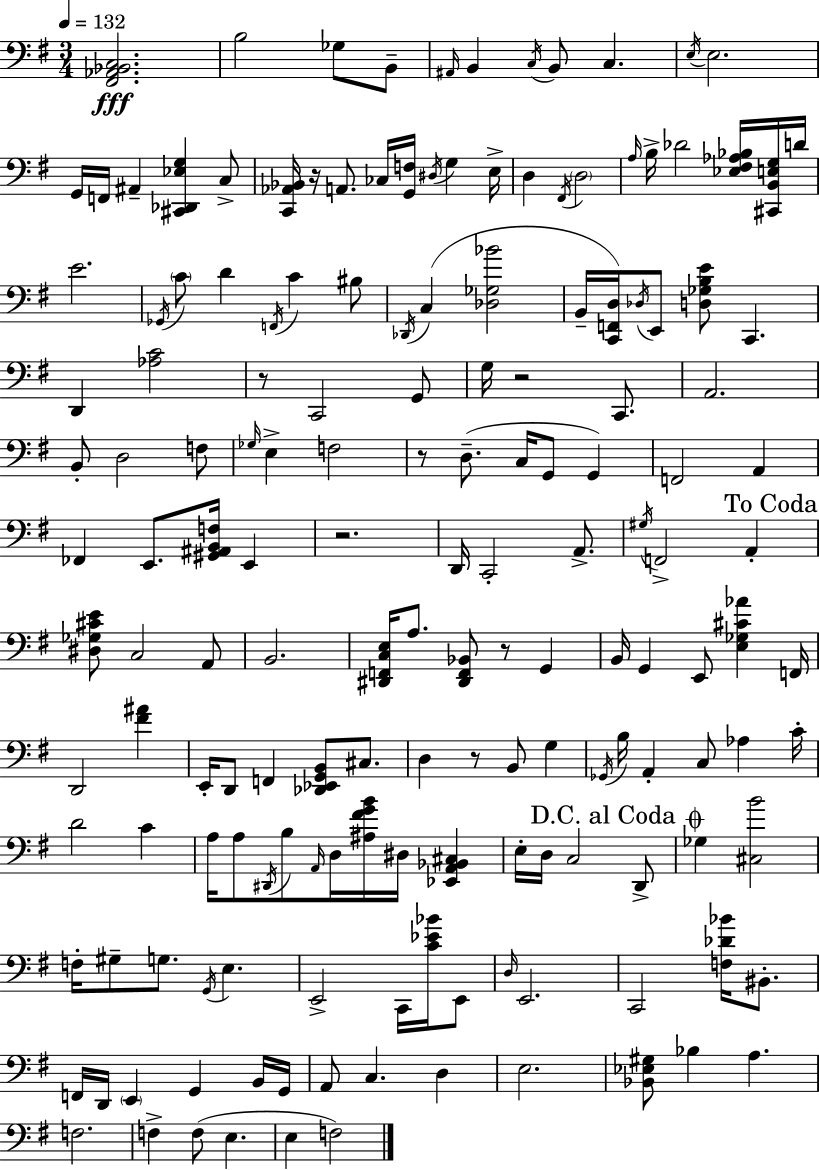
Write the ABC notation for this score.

X:1
T:
M:3/4
L:1/8
Q:1/4=132
K:G clef=bass
!fff![F,,_A,,_B,,C,]6 | B,4 _G, !tenuto!B,, | {^A,,/2} B,,2 {/C,/2} B,, C,3 | {/E,/2} E,6 |
G,,/2 =F,,/2 !tenuto!^A,,2 [^C,,_D,,_E,G,]2 !accent!=C, | [C,,_A,,_B,,]/2 z/2 =A,,3/2 _C,/2 [G,,=F,]/2 {/^D,/2} G,2 !accent!E,/2 | D,2 {/F,,/2} D,4 | {A,/2} !accent!B,/2 _D4 [_E,F,_A,_B,]/2 [^C,,=B,,=E,G,]/2 =D/2 |
E6 | {/_G,,/2} C D2 {/=F,,/2} C2 ^B, | {/_D,,/2} (C,2 [_D,_G,_B]4 | !tenuto!B,,/2 [C,,=F,,D,]/2) {/_D,/2} E,, [=D,_G,B,E] C,,3 |
D,,2 [_A,C]4 | z C,,4 G,, | G,/2 z4 C,,3/2 | A,,6 |
.B,, D,4 =F, | {_G,/2} !accent!E,2 =F,4 | z (!tenuto!D,3/2 C,/2 G,, G,,2) | =F,,4 A,,2 |
_F,,2 E,,3/2 [^G,,^A,,B,,=F,]/2 E,,2 | z6 | D,,/2 .C,,4 !accent!A,,3/2 | {/^G,/2} !accent!=F,,4 .A,,2 "^To Coda"|
[^D,_G,^CE] =C,4 A,, | B,,6 | [^D,,=F,,C,E,]/2 A,3/2 [^D,,=F,,_B,,] z G,,2 | B,,/2 G,,2 E,, [E,_G,^C_A]2 =F,,/2 |
D,,4 [F^A]2 | .E,,/2 D,, =F,,2 [_D,,_E,,G,,B,,] ^C,3/2 | D,2 z B,, G,2 | {/_G,,/2} B,/2 .A,,2 C, _A,2 .C/2 |
D4 C2 | A,/2 A, {/^D,,/2} B, {A,,/2} =D,/2 [^A,FGB]/2 ^D,/2 [_E,,=A,,_B,,^C,]2 | .E,/2 D,/2 C,4 !accent!D,, "^D.C. al Coda"| !coda!_G,2 [^C,B]4 |
.=F,/2 !tenuto!^G, =G,3/2 {/=G,,/2} E,3 | !accent!E,,4 C,,/2 [C_E_B]/2 =E,, | {D,/2} E,,6 | C,,4 [=F,_D_B]/2 .^B,,3/2 |
=F,,/2 D,,/2 E,,2 G,,2 B,,/2 G,,/2 | A,, C,3 D,2 | E,6 | [_B,,_E,^G,] _B,2 A,3 |
=F,6 | !accent!=F,2 (=F, E,3 | E,2 =F,4) |]